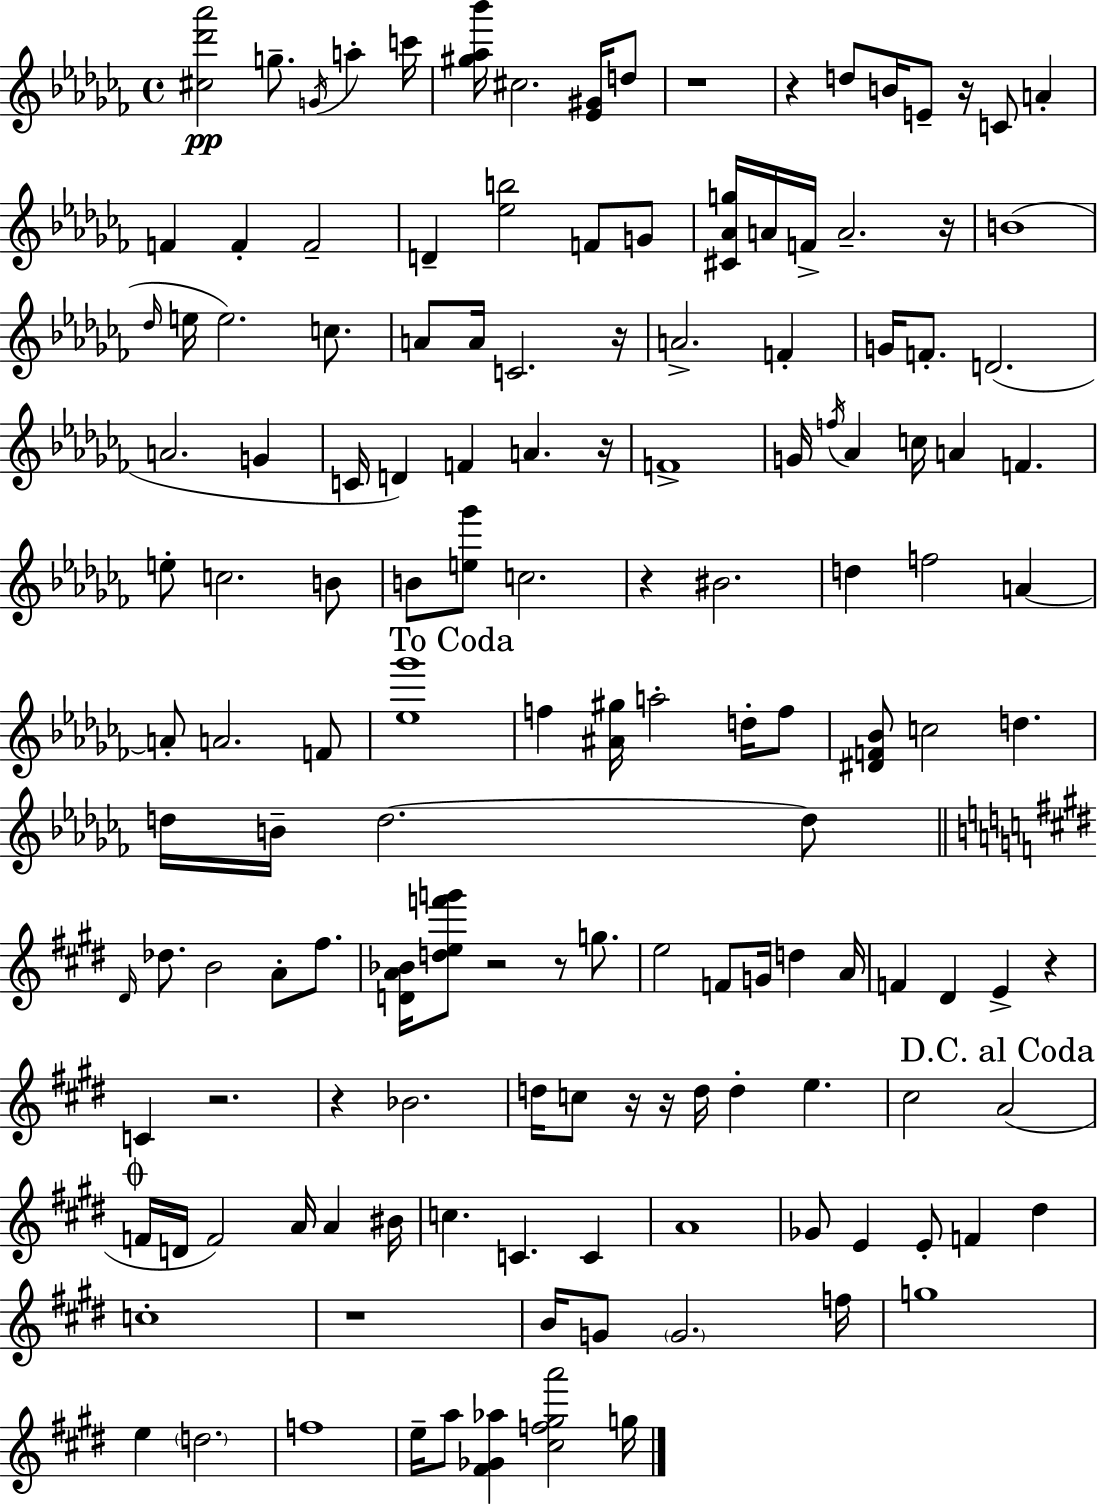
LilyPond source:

{
  \clef treble
  \time 4/4
  \defaultTimeSignature
  \key aes \minor
  <cis'' des''' aes'''>2\pp g''8.-- \acciaccatura { g'16 } a''4-. c'''16 | <gis'' aes'' bes'''>16 cis''2. <ees' gis'>16 d''8 | r1 | r4 d''8 b'16 e'8-- r16 c'8 a'4-. | \break f'4 f'4-. f'2-- | d'4-- <ees'' b''>2 f'8 g'8 | <cis' aes' g''>16 a'16 f'16-> a'2.-- r16 | b'1( | \break \grace { des''16 } e''16 e''2.) c''8. | a'8 a'16 c'2. r16 | a'2.-> f'4-. | g'16 f'8.-. d'2.( | \break a'2. g'4 | c'16 d'4) f'4 a'4. r16 | f'1-> | g'16 \acciaccatura { f''16 } aes'4 c''16 a'4 f'4. | \break e''8-. c''2. b'8 | b'8 <e'' ges'''>8 c''2. | r4 bis'2. | d''4 f''2 a'4~ | \break a'8-. a'2. f'8 | <ees'' ges'''>1 | \once \override Score.RehearsalMark.break-visibility = #begin-of-line-invisible \once \override Score.RehearsalMark.self-alignment-X = #RIGHT \mark "To Coda" f''4 <ais' gis''>16 a''2-. d''16-. f''8 | <dis' f' bes'>8 c''2 d''4. | \break d''16 b'16-- d''2.~ d''8 | \bar "||" \break \key e \major \grace { dis'16 } des''8. b'2 a'8-. fis''8. | <d' a' bes'>16 <d'' e'' f''' g'''>8 r2 r8 g''8. | e''2 f'8 g'16 d''4 a'16 | f'4 dis'4 e'4-> r4 | \break c'4 r2. | r4 bes'2. | d''16 c''8 r16 r16 d''16 d''4-. e''4. | cis''2 a'2( | \break \once \override Score.RehearsalMark.break-visibility = #begin-of-line-invisible \once \override Score.RehearsalMark.self-alignment-X = #RIGHT \mark "D.C. al Coda" <>^\markup { \musicglyph "scripts.coda" } f'16 d'16 f'2) a'16 a'4 bis'16 | c''4. c'4. c'4 | a'1 | ges'8 e'4 e'8-. f'4 dis''4 | \break c''1-. | r1 | b'16 g'8 \parenthesize g'2. f''16 | g''1 | \break e''4 \parenthesize d''2. | f''1 | e''16-- a''8 <fis' ges' aes''>4 <cis'' f'' gis'' a'''>2 g''16 | \bar "|."
}